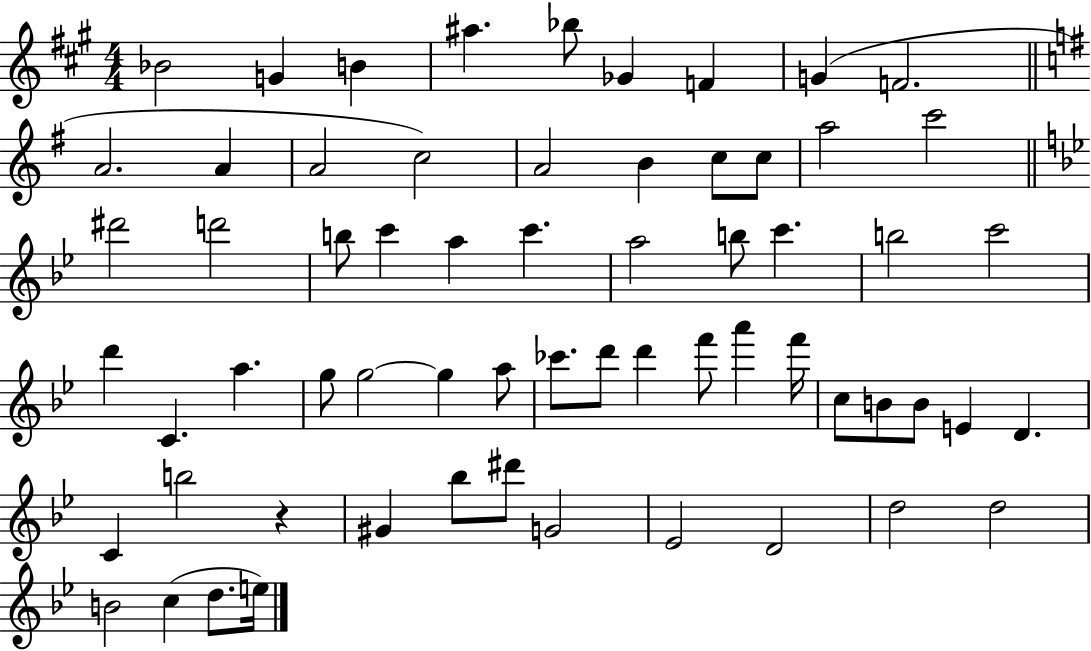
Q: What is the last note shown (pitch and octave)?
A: E5